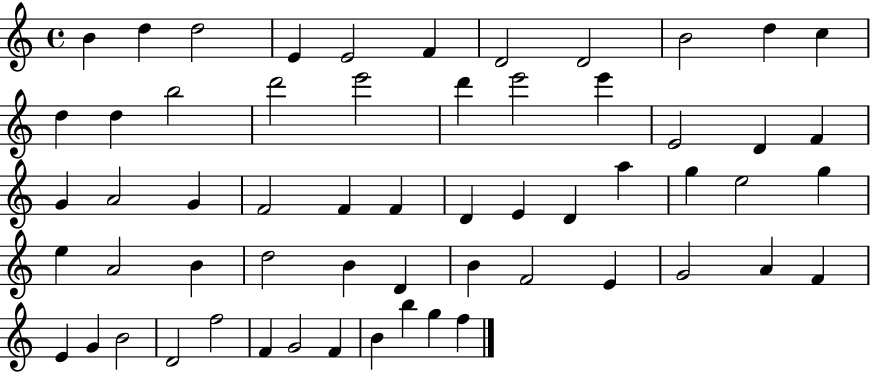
{
  \clef treble
  \time 4/4
  \defaultTimeSignature
  \key c \major
  b'4 d''4 d''2 | e'4 e'2 f'4 | d'2 d'2 | b'2 d''4 c''4 | \break d''4 d''4 b''2 | d'''2 e'''2 | d'''4 e'''2 e'''4 | e'2 d'4 f'4 | \break g'4 a'2 g'4 | f'2 f'4 f'4 | d'4 e'4 d'4 a''4 | g''4 e''2 g''4 | \break e''4 a'2 b'4 | d''2 b'4 d'4 | b'4 f'2 e'4 | g'2 a'4 f'4 | \break e'4 g'4 b'2 | d'2 f''2 | f'4 g'2 f'4 | b'4 b''4 g''4 f''4 | \break \bar "|."
}